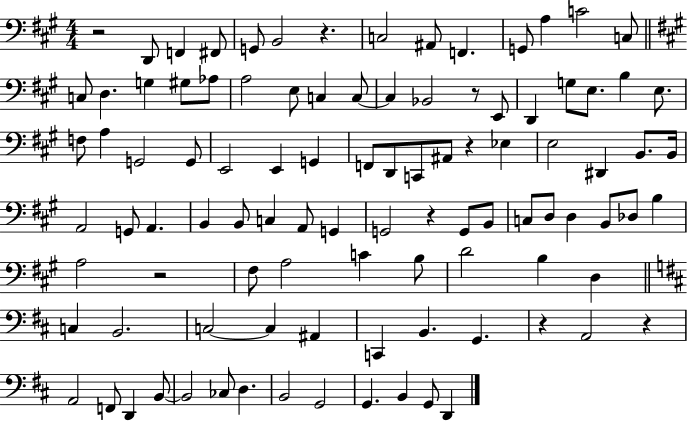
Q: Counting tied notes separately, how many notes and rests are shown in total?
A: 100